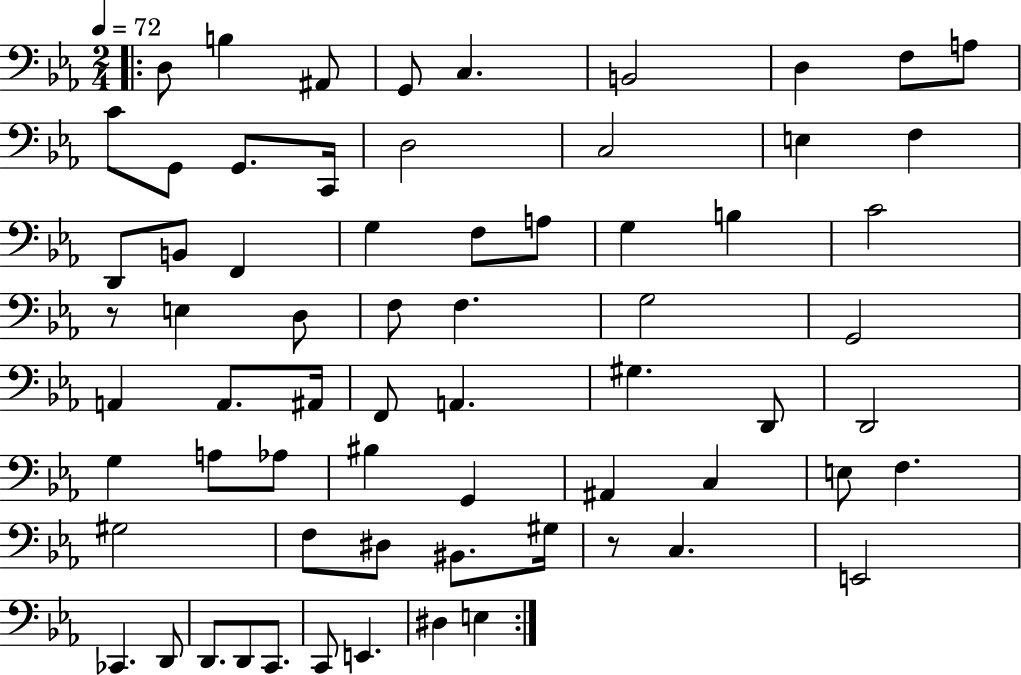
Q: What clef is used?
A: bass